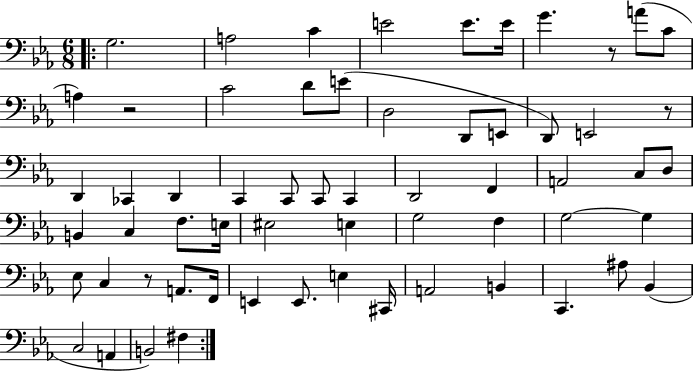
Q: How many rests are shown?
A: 4